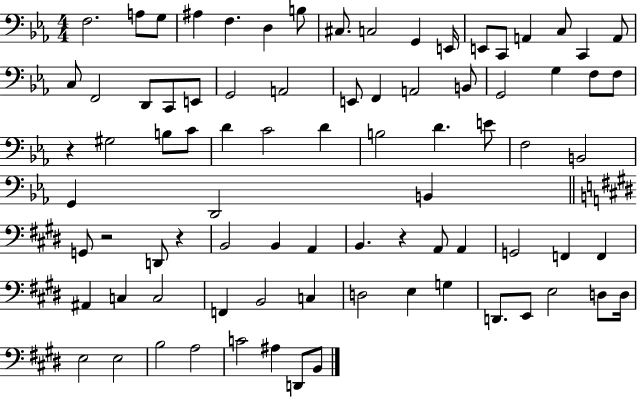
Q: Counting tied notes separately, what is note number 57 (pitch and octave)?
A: F2